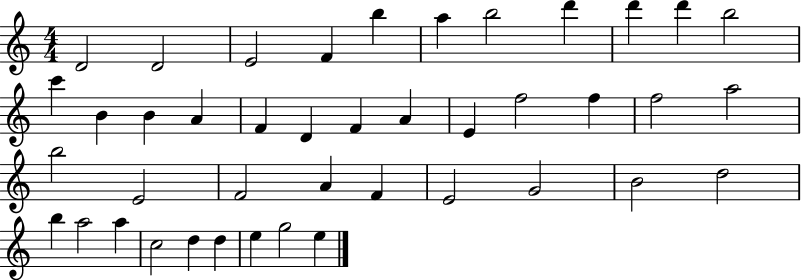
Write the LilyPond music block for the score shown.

{
  \clef treble
  \numericTimeSignature
  \time 4/4
  \key c \major
  d'2 d'2 | e'2 f'4 b''4 | a''4 b''2 d'''4 | d'''4 d'''4 b''2 | \break c'''4 b'4 b'4 a'4 | f'4 d'4 f'4 a'4 | e'4 f''2 f''4 | f''2 a''2 | \break b''2 e'2 | f'2 a'4 f'4 | e'2 g'2 | b'2 d''2 | \break b''4 a''2 a''4 | c''2 d''4 d''4 | e''4 g''2 e''4 | \bar "|."
}